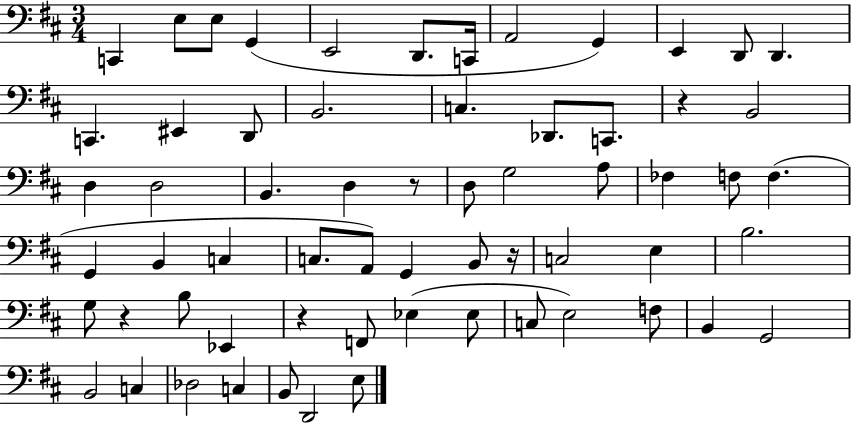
X:1
T:
M:3/4
L:1/8
K:D clef=bass
=C,,2 E, E, (G,,2 | E,,4 D,,3/2 =C,,/2 | A,,4 G,,2) | E,,2 D,, D,,3 |
=C,,3 ^E,,2 D,, | B,,6 | =C,3 _D,,3/2 =C,,3/2 | z2 B,,4 |
D,2 D,4 | B,,3 D,2 z | D, G,4 A, | _F,2 =F, (=F,3 |
G,,2 B,,2 =C,2 | =C,3/2 A,,) G,,2 B,, z/2 | =C,4 E,2 | B,6 |
G, z2 B, _E,,2 | z2 =F,, (_E,2 _E, | =C, E,4) =F, | B,,2 G,,4 |
B,,4 =C,2 | _D,4 =C,2 | B,, D,,4 E, |]